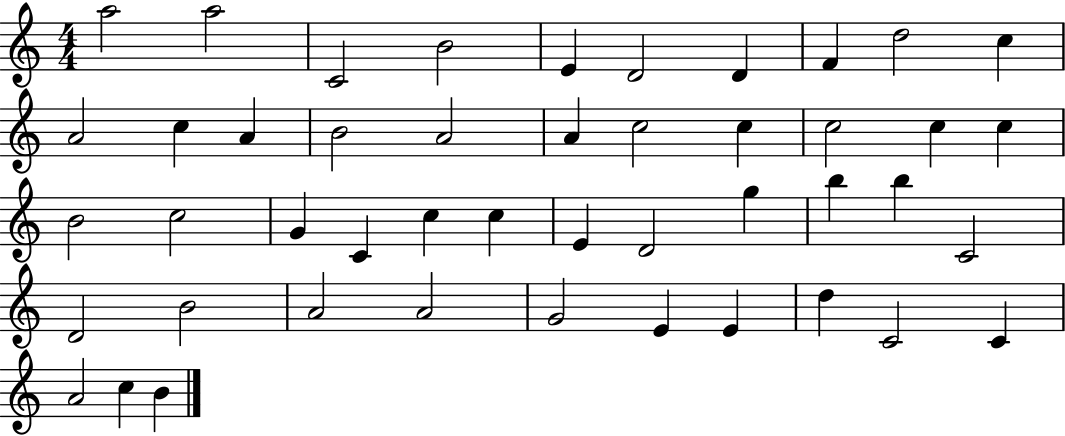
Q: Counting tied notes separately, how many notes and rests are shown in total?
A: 46